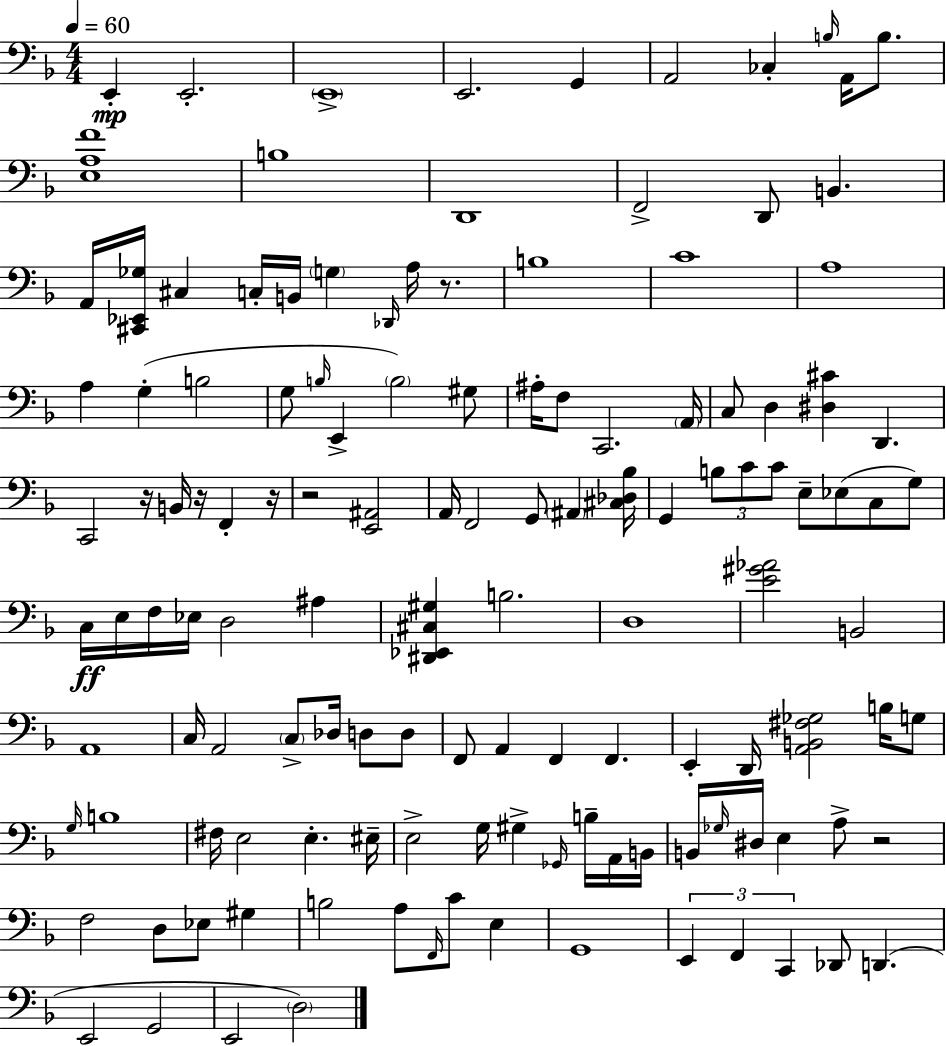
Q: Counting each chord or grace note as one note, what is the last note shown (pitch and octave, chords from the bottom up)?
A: D3